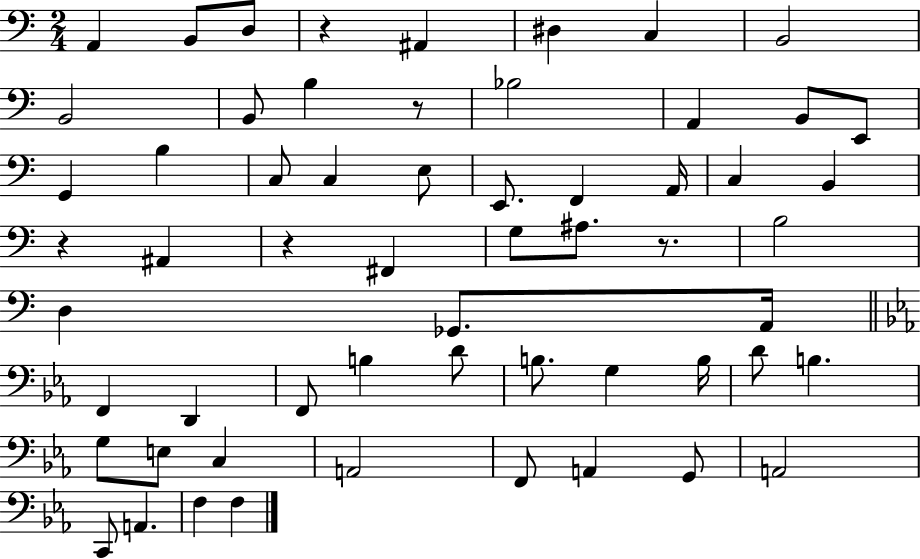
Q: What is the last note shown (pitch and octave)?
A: F3